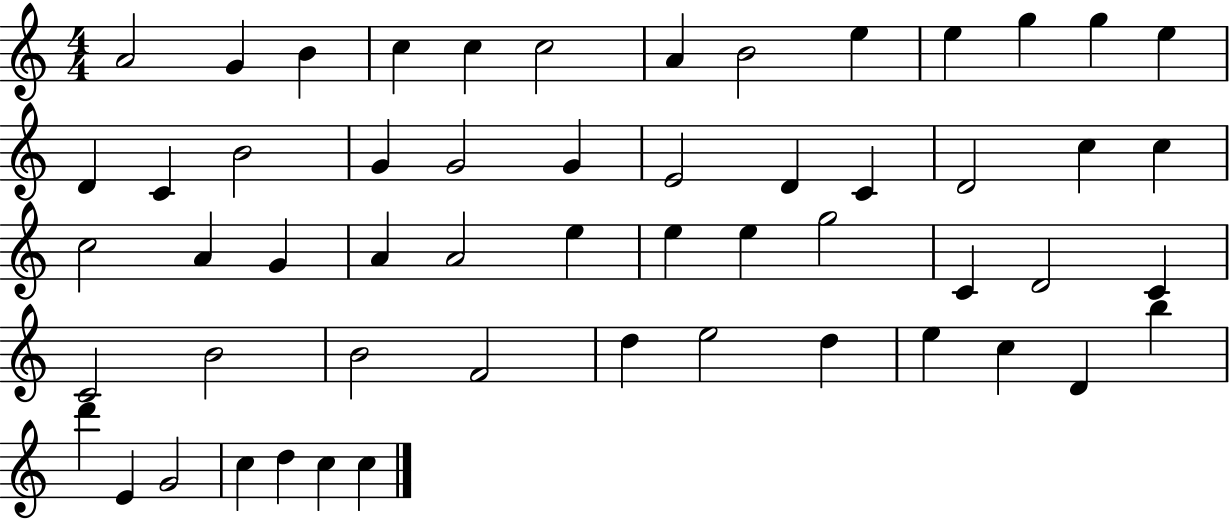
A4/h G4/q B4/q C5/q C5/q C5/h A4/q B4/h E5/q E5/q G5/q G5/q E5/q D4/q C4/q B4/h G4/q G4/h G4/q E4/h D4/q C4/q D4/h C5/q C5/q C5/h A4/q G4/q A4/q A4/h E5/q E5/q E5/q G5/h C4/q D4/h C4/q C4/h B4/h B4/h F4/h D5/q E5/h D5/q E5/q C5/q D4/q B5/q D6/q E4/q G4/h C5/q D5/q C5/q C5/q